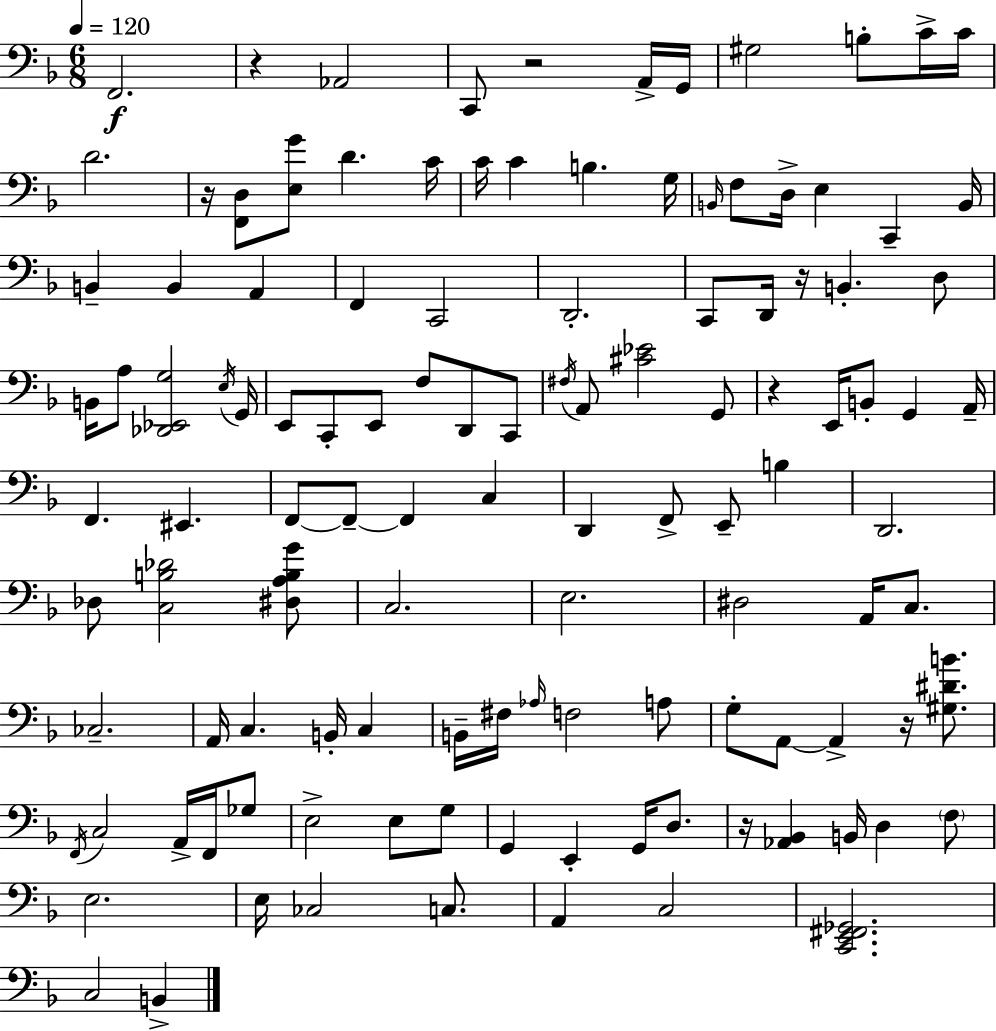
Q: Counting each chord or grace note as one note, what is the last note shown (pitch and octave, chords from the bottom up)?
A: B2